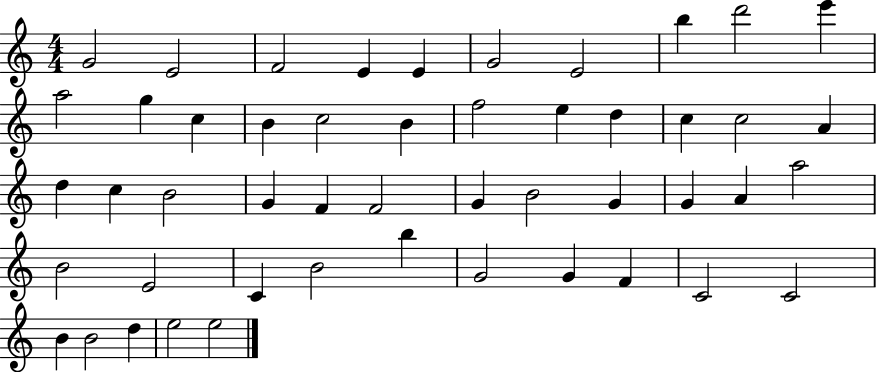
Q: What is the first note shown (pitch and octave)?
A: G4